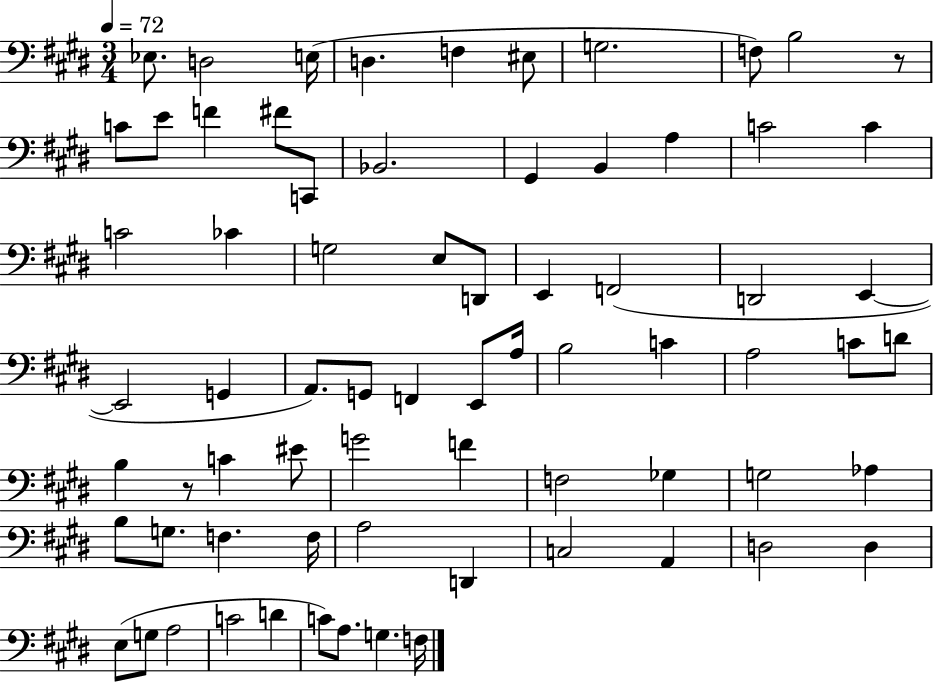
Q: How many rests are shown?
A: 2